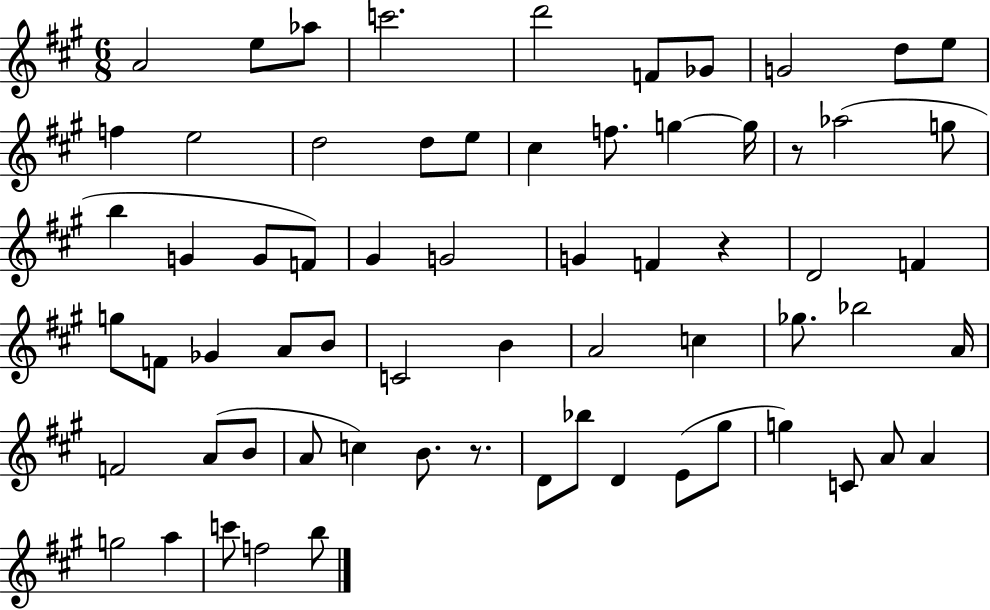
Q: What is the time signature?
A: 6/8